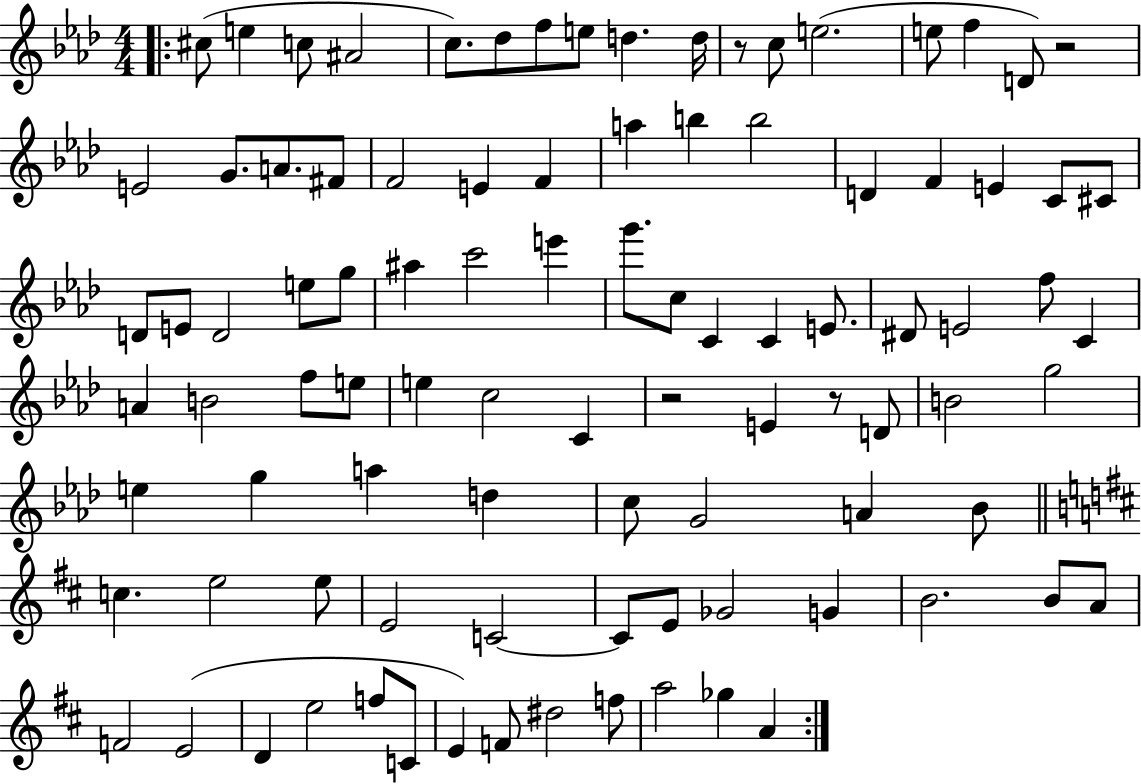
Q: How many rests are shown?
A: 4